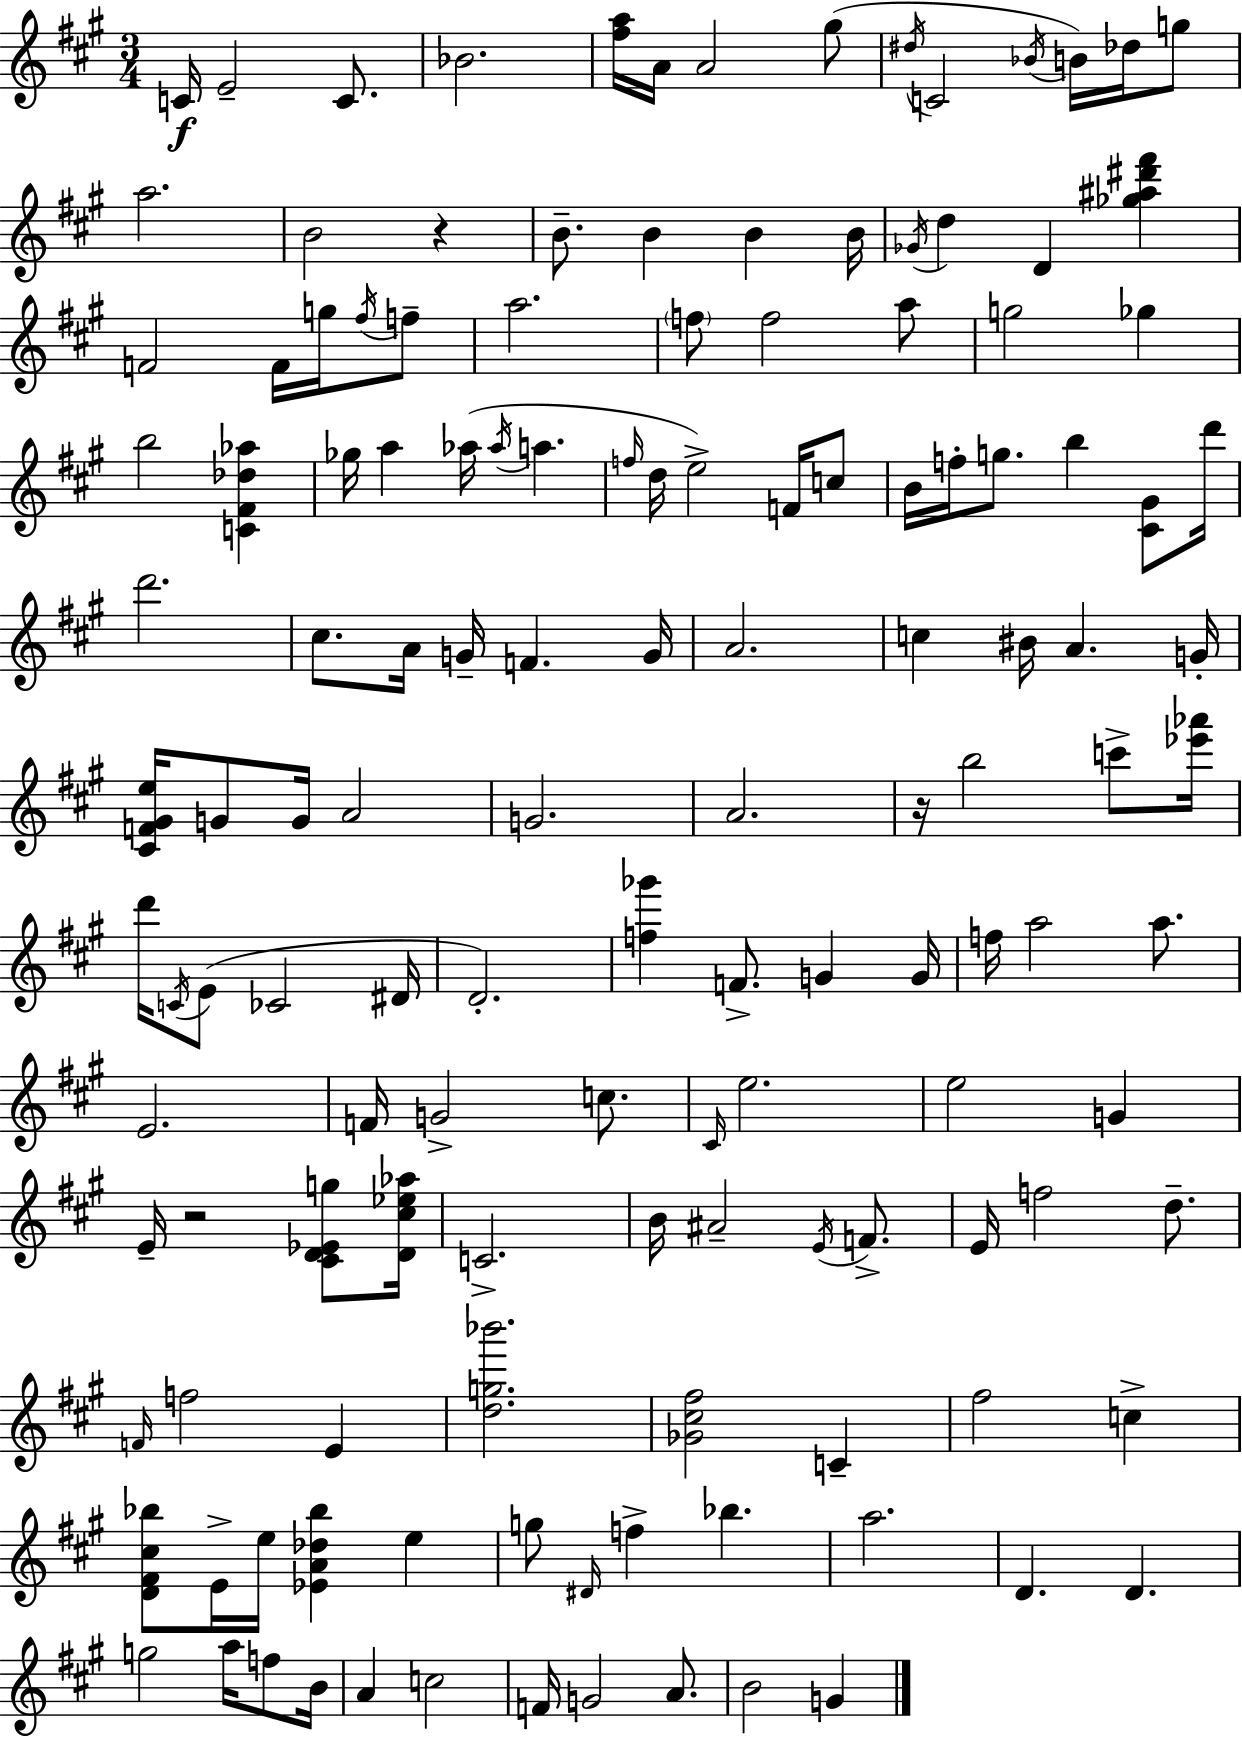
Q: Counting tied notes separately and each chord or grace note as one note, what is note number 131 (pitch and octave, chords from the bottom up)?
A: C5